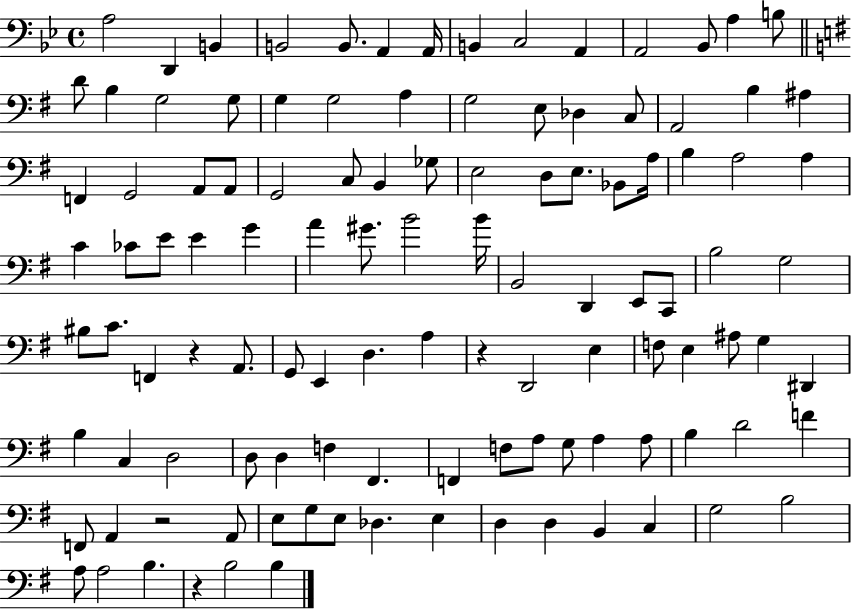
A3/h D2/q B2/q B2/h B2/e. A2/q A2/s B2/q C3/h A2/q A2/h Bb2/e A3/q B3/e D4/e B3/q G3/h G3/e G3/q G3/h A3/q G3/h E3/e Db3/q C3/e A2/h B3/q A#3/q F2/q G2/h A2/e A2/e G2/h C3/e B2/q Gb3/e E3/h D3/e E3/e. Bb2/e A3/s B3/q A3/h A3/q C4/q Cb4/e E4/e E4/q G4/q A4/q G#4/e. B4/h B4/s B2/h D2/q E2/e C2/e B3/h G3/h B#3/e C4/e. F2/q R/q A2/e. G2/e E2/q D3/q. A3/q R/q D2/h E3/q F3/e E3/q A#3/e G3/q D#2/q B3/q C3/q D3/h D3/e D3/q F3/q F#2/q. F2/q F3/e A3/e G3/e A3/q A3/e B3/q D4/h F4/q F2/e A2/q R/h A2/e E3/e G3/e E3/e Db3/q. E3/q D3/q D3/q B2/q C3/q G3/h B3/h A3/e A3/h B3/q. R/q B3/h B3/q